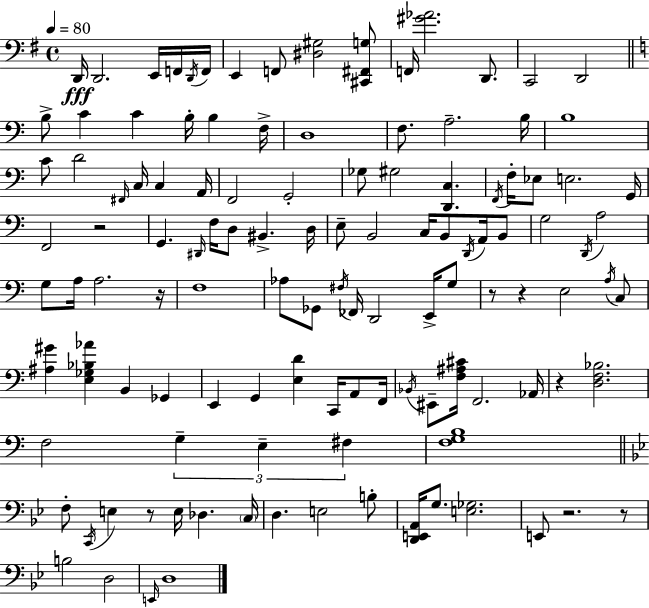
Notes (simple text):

D2/s D2/h. E2/s F2/s {D2/s} F2/s E2/q F2/e [D#3,G#3]/h [C#2,F#2,G3]/e F2/s [G#4,Ab4]/h. D2/e. C2/h D2/h B3/e C4/q C4/q B3/s B3/q F3/s D3/w F3/e. A3/h. B3/s B3/w C4/e D4/h {F#2/s} C3/s C3/q A2/s F2/h G2/h Gb3/e G#3/h [D2,C3]/q. {F2/s} F3/s Eb3/e E3/h. G2/s F2/h R/h G2/q. {D#2/s} F3/s D3/e B#2/q. D3/s E3/e B2/h C3/s B2/e {D2/s} A2/s B2/e G3/h {D2/s} A3/h G3/e A3/s A3/h. R/s F3/w Ab3/e Gb2/e {F#3/s} Fb2/s D2/h E2/s G3/e R/e R/q E3/h {A3/s} C3/e [A#3,G#4]/q [E3,Gb3,Bb3,Ab4]/q B2/q Gb2/q E2/q G2/q [E3,D4]/q C2/s A2/e F2/s {Bb2/s} E#2/e [F3,A#3,C#4]/s F2/h. Ab2/s R/q [D3,F3,Bb3]/h. F3/h 3(G3/q E3/q F#3/q) [F3,G3,B3]/w F3/e {C2/s} E3/q R/e E3/s Db3/q. C3/s D3/q. E3/h B3/e [D2,E2,A2]/s G3/e. [E3,Gb3]/h. E2/e R/h. R/e B3/h D3/h {E2/s} D3/w